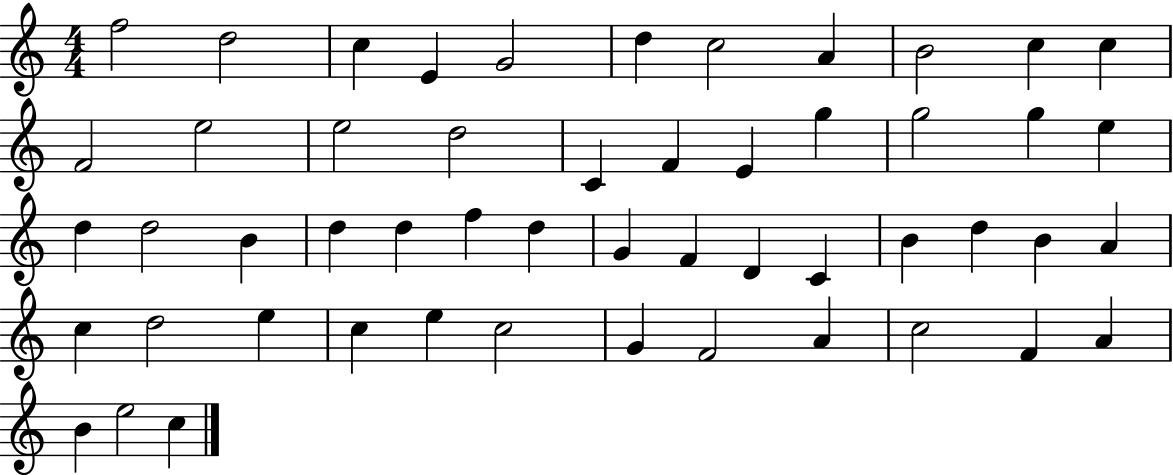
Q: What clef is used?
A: treble